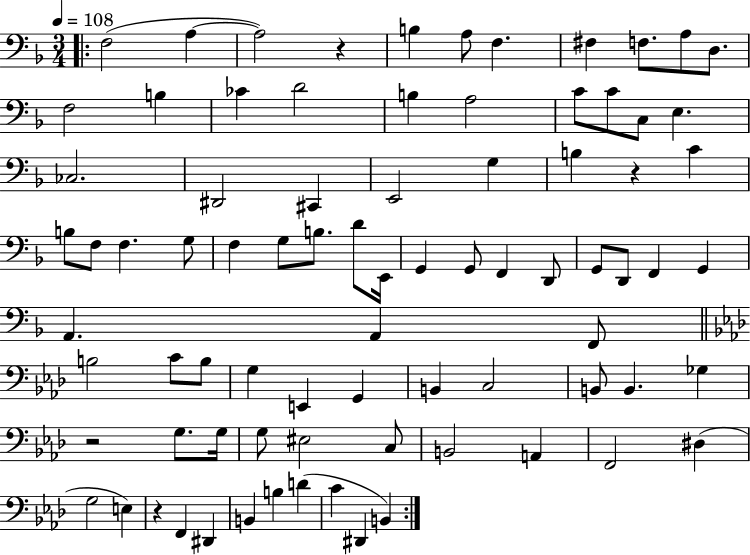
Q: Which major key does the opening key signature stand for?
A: F major